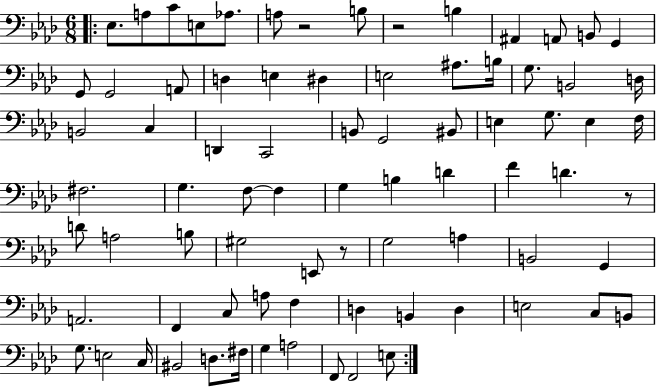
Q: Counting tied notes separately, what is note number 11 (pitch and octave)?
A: B2